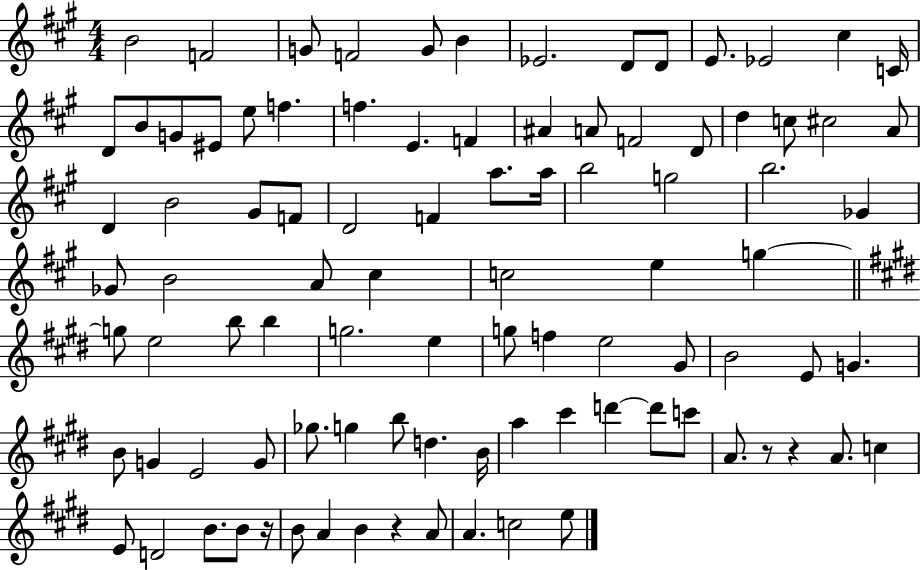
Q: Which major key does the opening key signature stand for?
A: A major